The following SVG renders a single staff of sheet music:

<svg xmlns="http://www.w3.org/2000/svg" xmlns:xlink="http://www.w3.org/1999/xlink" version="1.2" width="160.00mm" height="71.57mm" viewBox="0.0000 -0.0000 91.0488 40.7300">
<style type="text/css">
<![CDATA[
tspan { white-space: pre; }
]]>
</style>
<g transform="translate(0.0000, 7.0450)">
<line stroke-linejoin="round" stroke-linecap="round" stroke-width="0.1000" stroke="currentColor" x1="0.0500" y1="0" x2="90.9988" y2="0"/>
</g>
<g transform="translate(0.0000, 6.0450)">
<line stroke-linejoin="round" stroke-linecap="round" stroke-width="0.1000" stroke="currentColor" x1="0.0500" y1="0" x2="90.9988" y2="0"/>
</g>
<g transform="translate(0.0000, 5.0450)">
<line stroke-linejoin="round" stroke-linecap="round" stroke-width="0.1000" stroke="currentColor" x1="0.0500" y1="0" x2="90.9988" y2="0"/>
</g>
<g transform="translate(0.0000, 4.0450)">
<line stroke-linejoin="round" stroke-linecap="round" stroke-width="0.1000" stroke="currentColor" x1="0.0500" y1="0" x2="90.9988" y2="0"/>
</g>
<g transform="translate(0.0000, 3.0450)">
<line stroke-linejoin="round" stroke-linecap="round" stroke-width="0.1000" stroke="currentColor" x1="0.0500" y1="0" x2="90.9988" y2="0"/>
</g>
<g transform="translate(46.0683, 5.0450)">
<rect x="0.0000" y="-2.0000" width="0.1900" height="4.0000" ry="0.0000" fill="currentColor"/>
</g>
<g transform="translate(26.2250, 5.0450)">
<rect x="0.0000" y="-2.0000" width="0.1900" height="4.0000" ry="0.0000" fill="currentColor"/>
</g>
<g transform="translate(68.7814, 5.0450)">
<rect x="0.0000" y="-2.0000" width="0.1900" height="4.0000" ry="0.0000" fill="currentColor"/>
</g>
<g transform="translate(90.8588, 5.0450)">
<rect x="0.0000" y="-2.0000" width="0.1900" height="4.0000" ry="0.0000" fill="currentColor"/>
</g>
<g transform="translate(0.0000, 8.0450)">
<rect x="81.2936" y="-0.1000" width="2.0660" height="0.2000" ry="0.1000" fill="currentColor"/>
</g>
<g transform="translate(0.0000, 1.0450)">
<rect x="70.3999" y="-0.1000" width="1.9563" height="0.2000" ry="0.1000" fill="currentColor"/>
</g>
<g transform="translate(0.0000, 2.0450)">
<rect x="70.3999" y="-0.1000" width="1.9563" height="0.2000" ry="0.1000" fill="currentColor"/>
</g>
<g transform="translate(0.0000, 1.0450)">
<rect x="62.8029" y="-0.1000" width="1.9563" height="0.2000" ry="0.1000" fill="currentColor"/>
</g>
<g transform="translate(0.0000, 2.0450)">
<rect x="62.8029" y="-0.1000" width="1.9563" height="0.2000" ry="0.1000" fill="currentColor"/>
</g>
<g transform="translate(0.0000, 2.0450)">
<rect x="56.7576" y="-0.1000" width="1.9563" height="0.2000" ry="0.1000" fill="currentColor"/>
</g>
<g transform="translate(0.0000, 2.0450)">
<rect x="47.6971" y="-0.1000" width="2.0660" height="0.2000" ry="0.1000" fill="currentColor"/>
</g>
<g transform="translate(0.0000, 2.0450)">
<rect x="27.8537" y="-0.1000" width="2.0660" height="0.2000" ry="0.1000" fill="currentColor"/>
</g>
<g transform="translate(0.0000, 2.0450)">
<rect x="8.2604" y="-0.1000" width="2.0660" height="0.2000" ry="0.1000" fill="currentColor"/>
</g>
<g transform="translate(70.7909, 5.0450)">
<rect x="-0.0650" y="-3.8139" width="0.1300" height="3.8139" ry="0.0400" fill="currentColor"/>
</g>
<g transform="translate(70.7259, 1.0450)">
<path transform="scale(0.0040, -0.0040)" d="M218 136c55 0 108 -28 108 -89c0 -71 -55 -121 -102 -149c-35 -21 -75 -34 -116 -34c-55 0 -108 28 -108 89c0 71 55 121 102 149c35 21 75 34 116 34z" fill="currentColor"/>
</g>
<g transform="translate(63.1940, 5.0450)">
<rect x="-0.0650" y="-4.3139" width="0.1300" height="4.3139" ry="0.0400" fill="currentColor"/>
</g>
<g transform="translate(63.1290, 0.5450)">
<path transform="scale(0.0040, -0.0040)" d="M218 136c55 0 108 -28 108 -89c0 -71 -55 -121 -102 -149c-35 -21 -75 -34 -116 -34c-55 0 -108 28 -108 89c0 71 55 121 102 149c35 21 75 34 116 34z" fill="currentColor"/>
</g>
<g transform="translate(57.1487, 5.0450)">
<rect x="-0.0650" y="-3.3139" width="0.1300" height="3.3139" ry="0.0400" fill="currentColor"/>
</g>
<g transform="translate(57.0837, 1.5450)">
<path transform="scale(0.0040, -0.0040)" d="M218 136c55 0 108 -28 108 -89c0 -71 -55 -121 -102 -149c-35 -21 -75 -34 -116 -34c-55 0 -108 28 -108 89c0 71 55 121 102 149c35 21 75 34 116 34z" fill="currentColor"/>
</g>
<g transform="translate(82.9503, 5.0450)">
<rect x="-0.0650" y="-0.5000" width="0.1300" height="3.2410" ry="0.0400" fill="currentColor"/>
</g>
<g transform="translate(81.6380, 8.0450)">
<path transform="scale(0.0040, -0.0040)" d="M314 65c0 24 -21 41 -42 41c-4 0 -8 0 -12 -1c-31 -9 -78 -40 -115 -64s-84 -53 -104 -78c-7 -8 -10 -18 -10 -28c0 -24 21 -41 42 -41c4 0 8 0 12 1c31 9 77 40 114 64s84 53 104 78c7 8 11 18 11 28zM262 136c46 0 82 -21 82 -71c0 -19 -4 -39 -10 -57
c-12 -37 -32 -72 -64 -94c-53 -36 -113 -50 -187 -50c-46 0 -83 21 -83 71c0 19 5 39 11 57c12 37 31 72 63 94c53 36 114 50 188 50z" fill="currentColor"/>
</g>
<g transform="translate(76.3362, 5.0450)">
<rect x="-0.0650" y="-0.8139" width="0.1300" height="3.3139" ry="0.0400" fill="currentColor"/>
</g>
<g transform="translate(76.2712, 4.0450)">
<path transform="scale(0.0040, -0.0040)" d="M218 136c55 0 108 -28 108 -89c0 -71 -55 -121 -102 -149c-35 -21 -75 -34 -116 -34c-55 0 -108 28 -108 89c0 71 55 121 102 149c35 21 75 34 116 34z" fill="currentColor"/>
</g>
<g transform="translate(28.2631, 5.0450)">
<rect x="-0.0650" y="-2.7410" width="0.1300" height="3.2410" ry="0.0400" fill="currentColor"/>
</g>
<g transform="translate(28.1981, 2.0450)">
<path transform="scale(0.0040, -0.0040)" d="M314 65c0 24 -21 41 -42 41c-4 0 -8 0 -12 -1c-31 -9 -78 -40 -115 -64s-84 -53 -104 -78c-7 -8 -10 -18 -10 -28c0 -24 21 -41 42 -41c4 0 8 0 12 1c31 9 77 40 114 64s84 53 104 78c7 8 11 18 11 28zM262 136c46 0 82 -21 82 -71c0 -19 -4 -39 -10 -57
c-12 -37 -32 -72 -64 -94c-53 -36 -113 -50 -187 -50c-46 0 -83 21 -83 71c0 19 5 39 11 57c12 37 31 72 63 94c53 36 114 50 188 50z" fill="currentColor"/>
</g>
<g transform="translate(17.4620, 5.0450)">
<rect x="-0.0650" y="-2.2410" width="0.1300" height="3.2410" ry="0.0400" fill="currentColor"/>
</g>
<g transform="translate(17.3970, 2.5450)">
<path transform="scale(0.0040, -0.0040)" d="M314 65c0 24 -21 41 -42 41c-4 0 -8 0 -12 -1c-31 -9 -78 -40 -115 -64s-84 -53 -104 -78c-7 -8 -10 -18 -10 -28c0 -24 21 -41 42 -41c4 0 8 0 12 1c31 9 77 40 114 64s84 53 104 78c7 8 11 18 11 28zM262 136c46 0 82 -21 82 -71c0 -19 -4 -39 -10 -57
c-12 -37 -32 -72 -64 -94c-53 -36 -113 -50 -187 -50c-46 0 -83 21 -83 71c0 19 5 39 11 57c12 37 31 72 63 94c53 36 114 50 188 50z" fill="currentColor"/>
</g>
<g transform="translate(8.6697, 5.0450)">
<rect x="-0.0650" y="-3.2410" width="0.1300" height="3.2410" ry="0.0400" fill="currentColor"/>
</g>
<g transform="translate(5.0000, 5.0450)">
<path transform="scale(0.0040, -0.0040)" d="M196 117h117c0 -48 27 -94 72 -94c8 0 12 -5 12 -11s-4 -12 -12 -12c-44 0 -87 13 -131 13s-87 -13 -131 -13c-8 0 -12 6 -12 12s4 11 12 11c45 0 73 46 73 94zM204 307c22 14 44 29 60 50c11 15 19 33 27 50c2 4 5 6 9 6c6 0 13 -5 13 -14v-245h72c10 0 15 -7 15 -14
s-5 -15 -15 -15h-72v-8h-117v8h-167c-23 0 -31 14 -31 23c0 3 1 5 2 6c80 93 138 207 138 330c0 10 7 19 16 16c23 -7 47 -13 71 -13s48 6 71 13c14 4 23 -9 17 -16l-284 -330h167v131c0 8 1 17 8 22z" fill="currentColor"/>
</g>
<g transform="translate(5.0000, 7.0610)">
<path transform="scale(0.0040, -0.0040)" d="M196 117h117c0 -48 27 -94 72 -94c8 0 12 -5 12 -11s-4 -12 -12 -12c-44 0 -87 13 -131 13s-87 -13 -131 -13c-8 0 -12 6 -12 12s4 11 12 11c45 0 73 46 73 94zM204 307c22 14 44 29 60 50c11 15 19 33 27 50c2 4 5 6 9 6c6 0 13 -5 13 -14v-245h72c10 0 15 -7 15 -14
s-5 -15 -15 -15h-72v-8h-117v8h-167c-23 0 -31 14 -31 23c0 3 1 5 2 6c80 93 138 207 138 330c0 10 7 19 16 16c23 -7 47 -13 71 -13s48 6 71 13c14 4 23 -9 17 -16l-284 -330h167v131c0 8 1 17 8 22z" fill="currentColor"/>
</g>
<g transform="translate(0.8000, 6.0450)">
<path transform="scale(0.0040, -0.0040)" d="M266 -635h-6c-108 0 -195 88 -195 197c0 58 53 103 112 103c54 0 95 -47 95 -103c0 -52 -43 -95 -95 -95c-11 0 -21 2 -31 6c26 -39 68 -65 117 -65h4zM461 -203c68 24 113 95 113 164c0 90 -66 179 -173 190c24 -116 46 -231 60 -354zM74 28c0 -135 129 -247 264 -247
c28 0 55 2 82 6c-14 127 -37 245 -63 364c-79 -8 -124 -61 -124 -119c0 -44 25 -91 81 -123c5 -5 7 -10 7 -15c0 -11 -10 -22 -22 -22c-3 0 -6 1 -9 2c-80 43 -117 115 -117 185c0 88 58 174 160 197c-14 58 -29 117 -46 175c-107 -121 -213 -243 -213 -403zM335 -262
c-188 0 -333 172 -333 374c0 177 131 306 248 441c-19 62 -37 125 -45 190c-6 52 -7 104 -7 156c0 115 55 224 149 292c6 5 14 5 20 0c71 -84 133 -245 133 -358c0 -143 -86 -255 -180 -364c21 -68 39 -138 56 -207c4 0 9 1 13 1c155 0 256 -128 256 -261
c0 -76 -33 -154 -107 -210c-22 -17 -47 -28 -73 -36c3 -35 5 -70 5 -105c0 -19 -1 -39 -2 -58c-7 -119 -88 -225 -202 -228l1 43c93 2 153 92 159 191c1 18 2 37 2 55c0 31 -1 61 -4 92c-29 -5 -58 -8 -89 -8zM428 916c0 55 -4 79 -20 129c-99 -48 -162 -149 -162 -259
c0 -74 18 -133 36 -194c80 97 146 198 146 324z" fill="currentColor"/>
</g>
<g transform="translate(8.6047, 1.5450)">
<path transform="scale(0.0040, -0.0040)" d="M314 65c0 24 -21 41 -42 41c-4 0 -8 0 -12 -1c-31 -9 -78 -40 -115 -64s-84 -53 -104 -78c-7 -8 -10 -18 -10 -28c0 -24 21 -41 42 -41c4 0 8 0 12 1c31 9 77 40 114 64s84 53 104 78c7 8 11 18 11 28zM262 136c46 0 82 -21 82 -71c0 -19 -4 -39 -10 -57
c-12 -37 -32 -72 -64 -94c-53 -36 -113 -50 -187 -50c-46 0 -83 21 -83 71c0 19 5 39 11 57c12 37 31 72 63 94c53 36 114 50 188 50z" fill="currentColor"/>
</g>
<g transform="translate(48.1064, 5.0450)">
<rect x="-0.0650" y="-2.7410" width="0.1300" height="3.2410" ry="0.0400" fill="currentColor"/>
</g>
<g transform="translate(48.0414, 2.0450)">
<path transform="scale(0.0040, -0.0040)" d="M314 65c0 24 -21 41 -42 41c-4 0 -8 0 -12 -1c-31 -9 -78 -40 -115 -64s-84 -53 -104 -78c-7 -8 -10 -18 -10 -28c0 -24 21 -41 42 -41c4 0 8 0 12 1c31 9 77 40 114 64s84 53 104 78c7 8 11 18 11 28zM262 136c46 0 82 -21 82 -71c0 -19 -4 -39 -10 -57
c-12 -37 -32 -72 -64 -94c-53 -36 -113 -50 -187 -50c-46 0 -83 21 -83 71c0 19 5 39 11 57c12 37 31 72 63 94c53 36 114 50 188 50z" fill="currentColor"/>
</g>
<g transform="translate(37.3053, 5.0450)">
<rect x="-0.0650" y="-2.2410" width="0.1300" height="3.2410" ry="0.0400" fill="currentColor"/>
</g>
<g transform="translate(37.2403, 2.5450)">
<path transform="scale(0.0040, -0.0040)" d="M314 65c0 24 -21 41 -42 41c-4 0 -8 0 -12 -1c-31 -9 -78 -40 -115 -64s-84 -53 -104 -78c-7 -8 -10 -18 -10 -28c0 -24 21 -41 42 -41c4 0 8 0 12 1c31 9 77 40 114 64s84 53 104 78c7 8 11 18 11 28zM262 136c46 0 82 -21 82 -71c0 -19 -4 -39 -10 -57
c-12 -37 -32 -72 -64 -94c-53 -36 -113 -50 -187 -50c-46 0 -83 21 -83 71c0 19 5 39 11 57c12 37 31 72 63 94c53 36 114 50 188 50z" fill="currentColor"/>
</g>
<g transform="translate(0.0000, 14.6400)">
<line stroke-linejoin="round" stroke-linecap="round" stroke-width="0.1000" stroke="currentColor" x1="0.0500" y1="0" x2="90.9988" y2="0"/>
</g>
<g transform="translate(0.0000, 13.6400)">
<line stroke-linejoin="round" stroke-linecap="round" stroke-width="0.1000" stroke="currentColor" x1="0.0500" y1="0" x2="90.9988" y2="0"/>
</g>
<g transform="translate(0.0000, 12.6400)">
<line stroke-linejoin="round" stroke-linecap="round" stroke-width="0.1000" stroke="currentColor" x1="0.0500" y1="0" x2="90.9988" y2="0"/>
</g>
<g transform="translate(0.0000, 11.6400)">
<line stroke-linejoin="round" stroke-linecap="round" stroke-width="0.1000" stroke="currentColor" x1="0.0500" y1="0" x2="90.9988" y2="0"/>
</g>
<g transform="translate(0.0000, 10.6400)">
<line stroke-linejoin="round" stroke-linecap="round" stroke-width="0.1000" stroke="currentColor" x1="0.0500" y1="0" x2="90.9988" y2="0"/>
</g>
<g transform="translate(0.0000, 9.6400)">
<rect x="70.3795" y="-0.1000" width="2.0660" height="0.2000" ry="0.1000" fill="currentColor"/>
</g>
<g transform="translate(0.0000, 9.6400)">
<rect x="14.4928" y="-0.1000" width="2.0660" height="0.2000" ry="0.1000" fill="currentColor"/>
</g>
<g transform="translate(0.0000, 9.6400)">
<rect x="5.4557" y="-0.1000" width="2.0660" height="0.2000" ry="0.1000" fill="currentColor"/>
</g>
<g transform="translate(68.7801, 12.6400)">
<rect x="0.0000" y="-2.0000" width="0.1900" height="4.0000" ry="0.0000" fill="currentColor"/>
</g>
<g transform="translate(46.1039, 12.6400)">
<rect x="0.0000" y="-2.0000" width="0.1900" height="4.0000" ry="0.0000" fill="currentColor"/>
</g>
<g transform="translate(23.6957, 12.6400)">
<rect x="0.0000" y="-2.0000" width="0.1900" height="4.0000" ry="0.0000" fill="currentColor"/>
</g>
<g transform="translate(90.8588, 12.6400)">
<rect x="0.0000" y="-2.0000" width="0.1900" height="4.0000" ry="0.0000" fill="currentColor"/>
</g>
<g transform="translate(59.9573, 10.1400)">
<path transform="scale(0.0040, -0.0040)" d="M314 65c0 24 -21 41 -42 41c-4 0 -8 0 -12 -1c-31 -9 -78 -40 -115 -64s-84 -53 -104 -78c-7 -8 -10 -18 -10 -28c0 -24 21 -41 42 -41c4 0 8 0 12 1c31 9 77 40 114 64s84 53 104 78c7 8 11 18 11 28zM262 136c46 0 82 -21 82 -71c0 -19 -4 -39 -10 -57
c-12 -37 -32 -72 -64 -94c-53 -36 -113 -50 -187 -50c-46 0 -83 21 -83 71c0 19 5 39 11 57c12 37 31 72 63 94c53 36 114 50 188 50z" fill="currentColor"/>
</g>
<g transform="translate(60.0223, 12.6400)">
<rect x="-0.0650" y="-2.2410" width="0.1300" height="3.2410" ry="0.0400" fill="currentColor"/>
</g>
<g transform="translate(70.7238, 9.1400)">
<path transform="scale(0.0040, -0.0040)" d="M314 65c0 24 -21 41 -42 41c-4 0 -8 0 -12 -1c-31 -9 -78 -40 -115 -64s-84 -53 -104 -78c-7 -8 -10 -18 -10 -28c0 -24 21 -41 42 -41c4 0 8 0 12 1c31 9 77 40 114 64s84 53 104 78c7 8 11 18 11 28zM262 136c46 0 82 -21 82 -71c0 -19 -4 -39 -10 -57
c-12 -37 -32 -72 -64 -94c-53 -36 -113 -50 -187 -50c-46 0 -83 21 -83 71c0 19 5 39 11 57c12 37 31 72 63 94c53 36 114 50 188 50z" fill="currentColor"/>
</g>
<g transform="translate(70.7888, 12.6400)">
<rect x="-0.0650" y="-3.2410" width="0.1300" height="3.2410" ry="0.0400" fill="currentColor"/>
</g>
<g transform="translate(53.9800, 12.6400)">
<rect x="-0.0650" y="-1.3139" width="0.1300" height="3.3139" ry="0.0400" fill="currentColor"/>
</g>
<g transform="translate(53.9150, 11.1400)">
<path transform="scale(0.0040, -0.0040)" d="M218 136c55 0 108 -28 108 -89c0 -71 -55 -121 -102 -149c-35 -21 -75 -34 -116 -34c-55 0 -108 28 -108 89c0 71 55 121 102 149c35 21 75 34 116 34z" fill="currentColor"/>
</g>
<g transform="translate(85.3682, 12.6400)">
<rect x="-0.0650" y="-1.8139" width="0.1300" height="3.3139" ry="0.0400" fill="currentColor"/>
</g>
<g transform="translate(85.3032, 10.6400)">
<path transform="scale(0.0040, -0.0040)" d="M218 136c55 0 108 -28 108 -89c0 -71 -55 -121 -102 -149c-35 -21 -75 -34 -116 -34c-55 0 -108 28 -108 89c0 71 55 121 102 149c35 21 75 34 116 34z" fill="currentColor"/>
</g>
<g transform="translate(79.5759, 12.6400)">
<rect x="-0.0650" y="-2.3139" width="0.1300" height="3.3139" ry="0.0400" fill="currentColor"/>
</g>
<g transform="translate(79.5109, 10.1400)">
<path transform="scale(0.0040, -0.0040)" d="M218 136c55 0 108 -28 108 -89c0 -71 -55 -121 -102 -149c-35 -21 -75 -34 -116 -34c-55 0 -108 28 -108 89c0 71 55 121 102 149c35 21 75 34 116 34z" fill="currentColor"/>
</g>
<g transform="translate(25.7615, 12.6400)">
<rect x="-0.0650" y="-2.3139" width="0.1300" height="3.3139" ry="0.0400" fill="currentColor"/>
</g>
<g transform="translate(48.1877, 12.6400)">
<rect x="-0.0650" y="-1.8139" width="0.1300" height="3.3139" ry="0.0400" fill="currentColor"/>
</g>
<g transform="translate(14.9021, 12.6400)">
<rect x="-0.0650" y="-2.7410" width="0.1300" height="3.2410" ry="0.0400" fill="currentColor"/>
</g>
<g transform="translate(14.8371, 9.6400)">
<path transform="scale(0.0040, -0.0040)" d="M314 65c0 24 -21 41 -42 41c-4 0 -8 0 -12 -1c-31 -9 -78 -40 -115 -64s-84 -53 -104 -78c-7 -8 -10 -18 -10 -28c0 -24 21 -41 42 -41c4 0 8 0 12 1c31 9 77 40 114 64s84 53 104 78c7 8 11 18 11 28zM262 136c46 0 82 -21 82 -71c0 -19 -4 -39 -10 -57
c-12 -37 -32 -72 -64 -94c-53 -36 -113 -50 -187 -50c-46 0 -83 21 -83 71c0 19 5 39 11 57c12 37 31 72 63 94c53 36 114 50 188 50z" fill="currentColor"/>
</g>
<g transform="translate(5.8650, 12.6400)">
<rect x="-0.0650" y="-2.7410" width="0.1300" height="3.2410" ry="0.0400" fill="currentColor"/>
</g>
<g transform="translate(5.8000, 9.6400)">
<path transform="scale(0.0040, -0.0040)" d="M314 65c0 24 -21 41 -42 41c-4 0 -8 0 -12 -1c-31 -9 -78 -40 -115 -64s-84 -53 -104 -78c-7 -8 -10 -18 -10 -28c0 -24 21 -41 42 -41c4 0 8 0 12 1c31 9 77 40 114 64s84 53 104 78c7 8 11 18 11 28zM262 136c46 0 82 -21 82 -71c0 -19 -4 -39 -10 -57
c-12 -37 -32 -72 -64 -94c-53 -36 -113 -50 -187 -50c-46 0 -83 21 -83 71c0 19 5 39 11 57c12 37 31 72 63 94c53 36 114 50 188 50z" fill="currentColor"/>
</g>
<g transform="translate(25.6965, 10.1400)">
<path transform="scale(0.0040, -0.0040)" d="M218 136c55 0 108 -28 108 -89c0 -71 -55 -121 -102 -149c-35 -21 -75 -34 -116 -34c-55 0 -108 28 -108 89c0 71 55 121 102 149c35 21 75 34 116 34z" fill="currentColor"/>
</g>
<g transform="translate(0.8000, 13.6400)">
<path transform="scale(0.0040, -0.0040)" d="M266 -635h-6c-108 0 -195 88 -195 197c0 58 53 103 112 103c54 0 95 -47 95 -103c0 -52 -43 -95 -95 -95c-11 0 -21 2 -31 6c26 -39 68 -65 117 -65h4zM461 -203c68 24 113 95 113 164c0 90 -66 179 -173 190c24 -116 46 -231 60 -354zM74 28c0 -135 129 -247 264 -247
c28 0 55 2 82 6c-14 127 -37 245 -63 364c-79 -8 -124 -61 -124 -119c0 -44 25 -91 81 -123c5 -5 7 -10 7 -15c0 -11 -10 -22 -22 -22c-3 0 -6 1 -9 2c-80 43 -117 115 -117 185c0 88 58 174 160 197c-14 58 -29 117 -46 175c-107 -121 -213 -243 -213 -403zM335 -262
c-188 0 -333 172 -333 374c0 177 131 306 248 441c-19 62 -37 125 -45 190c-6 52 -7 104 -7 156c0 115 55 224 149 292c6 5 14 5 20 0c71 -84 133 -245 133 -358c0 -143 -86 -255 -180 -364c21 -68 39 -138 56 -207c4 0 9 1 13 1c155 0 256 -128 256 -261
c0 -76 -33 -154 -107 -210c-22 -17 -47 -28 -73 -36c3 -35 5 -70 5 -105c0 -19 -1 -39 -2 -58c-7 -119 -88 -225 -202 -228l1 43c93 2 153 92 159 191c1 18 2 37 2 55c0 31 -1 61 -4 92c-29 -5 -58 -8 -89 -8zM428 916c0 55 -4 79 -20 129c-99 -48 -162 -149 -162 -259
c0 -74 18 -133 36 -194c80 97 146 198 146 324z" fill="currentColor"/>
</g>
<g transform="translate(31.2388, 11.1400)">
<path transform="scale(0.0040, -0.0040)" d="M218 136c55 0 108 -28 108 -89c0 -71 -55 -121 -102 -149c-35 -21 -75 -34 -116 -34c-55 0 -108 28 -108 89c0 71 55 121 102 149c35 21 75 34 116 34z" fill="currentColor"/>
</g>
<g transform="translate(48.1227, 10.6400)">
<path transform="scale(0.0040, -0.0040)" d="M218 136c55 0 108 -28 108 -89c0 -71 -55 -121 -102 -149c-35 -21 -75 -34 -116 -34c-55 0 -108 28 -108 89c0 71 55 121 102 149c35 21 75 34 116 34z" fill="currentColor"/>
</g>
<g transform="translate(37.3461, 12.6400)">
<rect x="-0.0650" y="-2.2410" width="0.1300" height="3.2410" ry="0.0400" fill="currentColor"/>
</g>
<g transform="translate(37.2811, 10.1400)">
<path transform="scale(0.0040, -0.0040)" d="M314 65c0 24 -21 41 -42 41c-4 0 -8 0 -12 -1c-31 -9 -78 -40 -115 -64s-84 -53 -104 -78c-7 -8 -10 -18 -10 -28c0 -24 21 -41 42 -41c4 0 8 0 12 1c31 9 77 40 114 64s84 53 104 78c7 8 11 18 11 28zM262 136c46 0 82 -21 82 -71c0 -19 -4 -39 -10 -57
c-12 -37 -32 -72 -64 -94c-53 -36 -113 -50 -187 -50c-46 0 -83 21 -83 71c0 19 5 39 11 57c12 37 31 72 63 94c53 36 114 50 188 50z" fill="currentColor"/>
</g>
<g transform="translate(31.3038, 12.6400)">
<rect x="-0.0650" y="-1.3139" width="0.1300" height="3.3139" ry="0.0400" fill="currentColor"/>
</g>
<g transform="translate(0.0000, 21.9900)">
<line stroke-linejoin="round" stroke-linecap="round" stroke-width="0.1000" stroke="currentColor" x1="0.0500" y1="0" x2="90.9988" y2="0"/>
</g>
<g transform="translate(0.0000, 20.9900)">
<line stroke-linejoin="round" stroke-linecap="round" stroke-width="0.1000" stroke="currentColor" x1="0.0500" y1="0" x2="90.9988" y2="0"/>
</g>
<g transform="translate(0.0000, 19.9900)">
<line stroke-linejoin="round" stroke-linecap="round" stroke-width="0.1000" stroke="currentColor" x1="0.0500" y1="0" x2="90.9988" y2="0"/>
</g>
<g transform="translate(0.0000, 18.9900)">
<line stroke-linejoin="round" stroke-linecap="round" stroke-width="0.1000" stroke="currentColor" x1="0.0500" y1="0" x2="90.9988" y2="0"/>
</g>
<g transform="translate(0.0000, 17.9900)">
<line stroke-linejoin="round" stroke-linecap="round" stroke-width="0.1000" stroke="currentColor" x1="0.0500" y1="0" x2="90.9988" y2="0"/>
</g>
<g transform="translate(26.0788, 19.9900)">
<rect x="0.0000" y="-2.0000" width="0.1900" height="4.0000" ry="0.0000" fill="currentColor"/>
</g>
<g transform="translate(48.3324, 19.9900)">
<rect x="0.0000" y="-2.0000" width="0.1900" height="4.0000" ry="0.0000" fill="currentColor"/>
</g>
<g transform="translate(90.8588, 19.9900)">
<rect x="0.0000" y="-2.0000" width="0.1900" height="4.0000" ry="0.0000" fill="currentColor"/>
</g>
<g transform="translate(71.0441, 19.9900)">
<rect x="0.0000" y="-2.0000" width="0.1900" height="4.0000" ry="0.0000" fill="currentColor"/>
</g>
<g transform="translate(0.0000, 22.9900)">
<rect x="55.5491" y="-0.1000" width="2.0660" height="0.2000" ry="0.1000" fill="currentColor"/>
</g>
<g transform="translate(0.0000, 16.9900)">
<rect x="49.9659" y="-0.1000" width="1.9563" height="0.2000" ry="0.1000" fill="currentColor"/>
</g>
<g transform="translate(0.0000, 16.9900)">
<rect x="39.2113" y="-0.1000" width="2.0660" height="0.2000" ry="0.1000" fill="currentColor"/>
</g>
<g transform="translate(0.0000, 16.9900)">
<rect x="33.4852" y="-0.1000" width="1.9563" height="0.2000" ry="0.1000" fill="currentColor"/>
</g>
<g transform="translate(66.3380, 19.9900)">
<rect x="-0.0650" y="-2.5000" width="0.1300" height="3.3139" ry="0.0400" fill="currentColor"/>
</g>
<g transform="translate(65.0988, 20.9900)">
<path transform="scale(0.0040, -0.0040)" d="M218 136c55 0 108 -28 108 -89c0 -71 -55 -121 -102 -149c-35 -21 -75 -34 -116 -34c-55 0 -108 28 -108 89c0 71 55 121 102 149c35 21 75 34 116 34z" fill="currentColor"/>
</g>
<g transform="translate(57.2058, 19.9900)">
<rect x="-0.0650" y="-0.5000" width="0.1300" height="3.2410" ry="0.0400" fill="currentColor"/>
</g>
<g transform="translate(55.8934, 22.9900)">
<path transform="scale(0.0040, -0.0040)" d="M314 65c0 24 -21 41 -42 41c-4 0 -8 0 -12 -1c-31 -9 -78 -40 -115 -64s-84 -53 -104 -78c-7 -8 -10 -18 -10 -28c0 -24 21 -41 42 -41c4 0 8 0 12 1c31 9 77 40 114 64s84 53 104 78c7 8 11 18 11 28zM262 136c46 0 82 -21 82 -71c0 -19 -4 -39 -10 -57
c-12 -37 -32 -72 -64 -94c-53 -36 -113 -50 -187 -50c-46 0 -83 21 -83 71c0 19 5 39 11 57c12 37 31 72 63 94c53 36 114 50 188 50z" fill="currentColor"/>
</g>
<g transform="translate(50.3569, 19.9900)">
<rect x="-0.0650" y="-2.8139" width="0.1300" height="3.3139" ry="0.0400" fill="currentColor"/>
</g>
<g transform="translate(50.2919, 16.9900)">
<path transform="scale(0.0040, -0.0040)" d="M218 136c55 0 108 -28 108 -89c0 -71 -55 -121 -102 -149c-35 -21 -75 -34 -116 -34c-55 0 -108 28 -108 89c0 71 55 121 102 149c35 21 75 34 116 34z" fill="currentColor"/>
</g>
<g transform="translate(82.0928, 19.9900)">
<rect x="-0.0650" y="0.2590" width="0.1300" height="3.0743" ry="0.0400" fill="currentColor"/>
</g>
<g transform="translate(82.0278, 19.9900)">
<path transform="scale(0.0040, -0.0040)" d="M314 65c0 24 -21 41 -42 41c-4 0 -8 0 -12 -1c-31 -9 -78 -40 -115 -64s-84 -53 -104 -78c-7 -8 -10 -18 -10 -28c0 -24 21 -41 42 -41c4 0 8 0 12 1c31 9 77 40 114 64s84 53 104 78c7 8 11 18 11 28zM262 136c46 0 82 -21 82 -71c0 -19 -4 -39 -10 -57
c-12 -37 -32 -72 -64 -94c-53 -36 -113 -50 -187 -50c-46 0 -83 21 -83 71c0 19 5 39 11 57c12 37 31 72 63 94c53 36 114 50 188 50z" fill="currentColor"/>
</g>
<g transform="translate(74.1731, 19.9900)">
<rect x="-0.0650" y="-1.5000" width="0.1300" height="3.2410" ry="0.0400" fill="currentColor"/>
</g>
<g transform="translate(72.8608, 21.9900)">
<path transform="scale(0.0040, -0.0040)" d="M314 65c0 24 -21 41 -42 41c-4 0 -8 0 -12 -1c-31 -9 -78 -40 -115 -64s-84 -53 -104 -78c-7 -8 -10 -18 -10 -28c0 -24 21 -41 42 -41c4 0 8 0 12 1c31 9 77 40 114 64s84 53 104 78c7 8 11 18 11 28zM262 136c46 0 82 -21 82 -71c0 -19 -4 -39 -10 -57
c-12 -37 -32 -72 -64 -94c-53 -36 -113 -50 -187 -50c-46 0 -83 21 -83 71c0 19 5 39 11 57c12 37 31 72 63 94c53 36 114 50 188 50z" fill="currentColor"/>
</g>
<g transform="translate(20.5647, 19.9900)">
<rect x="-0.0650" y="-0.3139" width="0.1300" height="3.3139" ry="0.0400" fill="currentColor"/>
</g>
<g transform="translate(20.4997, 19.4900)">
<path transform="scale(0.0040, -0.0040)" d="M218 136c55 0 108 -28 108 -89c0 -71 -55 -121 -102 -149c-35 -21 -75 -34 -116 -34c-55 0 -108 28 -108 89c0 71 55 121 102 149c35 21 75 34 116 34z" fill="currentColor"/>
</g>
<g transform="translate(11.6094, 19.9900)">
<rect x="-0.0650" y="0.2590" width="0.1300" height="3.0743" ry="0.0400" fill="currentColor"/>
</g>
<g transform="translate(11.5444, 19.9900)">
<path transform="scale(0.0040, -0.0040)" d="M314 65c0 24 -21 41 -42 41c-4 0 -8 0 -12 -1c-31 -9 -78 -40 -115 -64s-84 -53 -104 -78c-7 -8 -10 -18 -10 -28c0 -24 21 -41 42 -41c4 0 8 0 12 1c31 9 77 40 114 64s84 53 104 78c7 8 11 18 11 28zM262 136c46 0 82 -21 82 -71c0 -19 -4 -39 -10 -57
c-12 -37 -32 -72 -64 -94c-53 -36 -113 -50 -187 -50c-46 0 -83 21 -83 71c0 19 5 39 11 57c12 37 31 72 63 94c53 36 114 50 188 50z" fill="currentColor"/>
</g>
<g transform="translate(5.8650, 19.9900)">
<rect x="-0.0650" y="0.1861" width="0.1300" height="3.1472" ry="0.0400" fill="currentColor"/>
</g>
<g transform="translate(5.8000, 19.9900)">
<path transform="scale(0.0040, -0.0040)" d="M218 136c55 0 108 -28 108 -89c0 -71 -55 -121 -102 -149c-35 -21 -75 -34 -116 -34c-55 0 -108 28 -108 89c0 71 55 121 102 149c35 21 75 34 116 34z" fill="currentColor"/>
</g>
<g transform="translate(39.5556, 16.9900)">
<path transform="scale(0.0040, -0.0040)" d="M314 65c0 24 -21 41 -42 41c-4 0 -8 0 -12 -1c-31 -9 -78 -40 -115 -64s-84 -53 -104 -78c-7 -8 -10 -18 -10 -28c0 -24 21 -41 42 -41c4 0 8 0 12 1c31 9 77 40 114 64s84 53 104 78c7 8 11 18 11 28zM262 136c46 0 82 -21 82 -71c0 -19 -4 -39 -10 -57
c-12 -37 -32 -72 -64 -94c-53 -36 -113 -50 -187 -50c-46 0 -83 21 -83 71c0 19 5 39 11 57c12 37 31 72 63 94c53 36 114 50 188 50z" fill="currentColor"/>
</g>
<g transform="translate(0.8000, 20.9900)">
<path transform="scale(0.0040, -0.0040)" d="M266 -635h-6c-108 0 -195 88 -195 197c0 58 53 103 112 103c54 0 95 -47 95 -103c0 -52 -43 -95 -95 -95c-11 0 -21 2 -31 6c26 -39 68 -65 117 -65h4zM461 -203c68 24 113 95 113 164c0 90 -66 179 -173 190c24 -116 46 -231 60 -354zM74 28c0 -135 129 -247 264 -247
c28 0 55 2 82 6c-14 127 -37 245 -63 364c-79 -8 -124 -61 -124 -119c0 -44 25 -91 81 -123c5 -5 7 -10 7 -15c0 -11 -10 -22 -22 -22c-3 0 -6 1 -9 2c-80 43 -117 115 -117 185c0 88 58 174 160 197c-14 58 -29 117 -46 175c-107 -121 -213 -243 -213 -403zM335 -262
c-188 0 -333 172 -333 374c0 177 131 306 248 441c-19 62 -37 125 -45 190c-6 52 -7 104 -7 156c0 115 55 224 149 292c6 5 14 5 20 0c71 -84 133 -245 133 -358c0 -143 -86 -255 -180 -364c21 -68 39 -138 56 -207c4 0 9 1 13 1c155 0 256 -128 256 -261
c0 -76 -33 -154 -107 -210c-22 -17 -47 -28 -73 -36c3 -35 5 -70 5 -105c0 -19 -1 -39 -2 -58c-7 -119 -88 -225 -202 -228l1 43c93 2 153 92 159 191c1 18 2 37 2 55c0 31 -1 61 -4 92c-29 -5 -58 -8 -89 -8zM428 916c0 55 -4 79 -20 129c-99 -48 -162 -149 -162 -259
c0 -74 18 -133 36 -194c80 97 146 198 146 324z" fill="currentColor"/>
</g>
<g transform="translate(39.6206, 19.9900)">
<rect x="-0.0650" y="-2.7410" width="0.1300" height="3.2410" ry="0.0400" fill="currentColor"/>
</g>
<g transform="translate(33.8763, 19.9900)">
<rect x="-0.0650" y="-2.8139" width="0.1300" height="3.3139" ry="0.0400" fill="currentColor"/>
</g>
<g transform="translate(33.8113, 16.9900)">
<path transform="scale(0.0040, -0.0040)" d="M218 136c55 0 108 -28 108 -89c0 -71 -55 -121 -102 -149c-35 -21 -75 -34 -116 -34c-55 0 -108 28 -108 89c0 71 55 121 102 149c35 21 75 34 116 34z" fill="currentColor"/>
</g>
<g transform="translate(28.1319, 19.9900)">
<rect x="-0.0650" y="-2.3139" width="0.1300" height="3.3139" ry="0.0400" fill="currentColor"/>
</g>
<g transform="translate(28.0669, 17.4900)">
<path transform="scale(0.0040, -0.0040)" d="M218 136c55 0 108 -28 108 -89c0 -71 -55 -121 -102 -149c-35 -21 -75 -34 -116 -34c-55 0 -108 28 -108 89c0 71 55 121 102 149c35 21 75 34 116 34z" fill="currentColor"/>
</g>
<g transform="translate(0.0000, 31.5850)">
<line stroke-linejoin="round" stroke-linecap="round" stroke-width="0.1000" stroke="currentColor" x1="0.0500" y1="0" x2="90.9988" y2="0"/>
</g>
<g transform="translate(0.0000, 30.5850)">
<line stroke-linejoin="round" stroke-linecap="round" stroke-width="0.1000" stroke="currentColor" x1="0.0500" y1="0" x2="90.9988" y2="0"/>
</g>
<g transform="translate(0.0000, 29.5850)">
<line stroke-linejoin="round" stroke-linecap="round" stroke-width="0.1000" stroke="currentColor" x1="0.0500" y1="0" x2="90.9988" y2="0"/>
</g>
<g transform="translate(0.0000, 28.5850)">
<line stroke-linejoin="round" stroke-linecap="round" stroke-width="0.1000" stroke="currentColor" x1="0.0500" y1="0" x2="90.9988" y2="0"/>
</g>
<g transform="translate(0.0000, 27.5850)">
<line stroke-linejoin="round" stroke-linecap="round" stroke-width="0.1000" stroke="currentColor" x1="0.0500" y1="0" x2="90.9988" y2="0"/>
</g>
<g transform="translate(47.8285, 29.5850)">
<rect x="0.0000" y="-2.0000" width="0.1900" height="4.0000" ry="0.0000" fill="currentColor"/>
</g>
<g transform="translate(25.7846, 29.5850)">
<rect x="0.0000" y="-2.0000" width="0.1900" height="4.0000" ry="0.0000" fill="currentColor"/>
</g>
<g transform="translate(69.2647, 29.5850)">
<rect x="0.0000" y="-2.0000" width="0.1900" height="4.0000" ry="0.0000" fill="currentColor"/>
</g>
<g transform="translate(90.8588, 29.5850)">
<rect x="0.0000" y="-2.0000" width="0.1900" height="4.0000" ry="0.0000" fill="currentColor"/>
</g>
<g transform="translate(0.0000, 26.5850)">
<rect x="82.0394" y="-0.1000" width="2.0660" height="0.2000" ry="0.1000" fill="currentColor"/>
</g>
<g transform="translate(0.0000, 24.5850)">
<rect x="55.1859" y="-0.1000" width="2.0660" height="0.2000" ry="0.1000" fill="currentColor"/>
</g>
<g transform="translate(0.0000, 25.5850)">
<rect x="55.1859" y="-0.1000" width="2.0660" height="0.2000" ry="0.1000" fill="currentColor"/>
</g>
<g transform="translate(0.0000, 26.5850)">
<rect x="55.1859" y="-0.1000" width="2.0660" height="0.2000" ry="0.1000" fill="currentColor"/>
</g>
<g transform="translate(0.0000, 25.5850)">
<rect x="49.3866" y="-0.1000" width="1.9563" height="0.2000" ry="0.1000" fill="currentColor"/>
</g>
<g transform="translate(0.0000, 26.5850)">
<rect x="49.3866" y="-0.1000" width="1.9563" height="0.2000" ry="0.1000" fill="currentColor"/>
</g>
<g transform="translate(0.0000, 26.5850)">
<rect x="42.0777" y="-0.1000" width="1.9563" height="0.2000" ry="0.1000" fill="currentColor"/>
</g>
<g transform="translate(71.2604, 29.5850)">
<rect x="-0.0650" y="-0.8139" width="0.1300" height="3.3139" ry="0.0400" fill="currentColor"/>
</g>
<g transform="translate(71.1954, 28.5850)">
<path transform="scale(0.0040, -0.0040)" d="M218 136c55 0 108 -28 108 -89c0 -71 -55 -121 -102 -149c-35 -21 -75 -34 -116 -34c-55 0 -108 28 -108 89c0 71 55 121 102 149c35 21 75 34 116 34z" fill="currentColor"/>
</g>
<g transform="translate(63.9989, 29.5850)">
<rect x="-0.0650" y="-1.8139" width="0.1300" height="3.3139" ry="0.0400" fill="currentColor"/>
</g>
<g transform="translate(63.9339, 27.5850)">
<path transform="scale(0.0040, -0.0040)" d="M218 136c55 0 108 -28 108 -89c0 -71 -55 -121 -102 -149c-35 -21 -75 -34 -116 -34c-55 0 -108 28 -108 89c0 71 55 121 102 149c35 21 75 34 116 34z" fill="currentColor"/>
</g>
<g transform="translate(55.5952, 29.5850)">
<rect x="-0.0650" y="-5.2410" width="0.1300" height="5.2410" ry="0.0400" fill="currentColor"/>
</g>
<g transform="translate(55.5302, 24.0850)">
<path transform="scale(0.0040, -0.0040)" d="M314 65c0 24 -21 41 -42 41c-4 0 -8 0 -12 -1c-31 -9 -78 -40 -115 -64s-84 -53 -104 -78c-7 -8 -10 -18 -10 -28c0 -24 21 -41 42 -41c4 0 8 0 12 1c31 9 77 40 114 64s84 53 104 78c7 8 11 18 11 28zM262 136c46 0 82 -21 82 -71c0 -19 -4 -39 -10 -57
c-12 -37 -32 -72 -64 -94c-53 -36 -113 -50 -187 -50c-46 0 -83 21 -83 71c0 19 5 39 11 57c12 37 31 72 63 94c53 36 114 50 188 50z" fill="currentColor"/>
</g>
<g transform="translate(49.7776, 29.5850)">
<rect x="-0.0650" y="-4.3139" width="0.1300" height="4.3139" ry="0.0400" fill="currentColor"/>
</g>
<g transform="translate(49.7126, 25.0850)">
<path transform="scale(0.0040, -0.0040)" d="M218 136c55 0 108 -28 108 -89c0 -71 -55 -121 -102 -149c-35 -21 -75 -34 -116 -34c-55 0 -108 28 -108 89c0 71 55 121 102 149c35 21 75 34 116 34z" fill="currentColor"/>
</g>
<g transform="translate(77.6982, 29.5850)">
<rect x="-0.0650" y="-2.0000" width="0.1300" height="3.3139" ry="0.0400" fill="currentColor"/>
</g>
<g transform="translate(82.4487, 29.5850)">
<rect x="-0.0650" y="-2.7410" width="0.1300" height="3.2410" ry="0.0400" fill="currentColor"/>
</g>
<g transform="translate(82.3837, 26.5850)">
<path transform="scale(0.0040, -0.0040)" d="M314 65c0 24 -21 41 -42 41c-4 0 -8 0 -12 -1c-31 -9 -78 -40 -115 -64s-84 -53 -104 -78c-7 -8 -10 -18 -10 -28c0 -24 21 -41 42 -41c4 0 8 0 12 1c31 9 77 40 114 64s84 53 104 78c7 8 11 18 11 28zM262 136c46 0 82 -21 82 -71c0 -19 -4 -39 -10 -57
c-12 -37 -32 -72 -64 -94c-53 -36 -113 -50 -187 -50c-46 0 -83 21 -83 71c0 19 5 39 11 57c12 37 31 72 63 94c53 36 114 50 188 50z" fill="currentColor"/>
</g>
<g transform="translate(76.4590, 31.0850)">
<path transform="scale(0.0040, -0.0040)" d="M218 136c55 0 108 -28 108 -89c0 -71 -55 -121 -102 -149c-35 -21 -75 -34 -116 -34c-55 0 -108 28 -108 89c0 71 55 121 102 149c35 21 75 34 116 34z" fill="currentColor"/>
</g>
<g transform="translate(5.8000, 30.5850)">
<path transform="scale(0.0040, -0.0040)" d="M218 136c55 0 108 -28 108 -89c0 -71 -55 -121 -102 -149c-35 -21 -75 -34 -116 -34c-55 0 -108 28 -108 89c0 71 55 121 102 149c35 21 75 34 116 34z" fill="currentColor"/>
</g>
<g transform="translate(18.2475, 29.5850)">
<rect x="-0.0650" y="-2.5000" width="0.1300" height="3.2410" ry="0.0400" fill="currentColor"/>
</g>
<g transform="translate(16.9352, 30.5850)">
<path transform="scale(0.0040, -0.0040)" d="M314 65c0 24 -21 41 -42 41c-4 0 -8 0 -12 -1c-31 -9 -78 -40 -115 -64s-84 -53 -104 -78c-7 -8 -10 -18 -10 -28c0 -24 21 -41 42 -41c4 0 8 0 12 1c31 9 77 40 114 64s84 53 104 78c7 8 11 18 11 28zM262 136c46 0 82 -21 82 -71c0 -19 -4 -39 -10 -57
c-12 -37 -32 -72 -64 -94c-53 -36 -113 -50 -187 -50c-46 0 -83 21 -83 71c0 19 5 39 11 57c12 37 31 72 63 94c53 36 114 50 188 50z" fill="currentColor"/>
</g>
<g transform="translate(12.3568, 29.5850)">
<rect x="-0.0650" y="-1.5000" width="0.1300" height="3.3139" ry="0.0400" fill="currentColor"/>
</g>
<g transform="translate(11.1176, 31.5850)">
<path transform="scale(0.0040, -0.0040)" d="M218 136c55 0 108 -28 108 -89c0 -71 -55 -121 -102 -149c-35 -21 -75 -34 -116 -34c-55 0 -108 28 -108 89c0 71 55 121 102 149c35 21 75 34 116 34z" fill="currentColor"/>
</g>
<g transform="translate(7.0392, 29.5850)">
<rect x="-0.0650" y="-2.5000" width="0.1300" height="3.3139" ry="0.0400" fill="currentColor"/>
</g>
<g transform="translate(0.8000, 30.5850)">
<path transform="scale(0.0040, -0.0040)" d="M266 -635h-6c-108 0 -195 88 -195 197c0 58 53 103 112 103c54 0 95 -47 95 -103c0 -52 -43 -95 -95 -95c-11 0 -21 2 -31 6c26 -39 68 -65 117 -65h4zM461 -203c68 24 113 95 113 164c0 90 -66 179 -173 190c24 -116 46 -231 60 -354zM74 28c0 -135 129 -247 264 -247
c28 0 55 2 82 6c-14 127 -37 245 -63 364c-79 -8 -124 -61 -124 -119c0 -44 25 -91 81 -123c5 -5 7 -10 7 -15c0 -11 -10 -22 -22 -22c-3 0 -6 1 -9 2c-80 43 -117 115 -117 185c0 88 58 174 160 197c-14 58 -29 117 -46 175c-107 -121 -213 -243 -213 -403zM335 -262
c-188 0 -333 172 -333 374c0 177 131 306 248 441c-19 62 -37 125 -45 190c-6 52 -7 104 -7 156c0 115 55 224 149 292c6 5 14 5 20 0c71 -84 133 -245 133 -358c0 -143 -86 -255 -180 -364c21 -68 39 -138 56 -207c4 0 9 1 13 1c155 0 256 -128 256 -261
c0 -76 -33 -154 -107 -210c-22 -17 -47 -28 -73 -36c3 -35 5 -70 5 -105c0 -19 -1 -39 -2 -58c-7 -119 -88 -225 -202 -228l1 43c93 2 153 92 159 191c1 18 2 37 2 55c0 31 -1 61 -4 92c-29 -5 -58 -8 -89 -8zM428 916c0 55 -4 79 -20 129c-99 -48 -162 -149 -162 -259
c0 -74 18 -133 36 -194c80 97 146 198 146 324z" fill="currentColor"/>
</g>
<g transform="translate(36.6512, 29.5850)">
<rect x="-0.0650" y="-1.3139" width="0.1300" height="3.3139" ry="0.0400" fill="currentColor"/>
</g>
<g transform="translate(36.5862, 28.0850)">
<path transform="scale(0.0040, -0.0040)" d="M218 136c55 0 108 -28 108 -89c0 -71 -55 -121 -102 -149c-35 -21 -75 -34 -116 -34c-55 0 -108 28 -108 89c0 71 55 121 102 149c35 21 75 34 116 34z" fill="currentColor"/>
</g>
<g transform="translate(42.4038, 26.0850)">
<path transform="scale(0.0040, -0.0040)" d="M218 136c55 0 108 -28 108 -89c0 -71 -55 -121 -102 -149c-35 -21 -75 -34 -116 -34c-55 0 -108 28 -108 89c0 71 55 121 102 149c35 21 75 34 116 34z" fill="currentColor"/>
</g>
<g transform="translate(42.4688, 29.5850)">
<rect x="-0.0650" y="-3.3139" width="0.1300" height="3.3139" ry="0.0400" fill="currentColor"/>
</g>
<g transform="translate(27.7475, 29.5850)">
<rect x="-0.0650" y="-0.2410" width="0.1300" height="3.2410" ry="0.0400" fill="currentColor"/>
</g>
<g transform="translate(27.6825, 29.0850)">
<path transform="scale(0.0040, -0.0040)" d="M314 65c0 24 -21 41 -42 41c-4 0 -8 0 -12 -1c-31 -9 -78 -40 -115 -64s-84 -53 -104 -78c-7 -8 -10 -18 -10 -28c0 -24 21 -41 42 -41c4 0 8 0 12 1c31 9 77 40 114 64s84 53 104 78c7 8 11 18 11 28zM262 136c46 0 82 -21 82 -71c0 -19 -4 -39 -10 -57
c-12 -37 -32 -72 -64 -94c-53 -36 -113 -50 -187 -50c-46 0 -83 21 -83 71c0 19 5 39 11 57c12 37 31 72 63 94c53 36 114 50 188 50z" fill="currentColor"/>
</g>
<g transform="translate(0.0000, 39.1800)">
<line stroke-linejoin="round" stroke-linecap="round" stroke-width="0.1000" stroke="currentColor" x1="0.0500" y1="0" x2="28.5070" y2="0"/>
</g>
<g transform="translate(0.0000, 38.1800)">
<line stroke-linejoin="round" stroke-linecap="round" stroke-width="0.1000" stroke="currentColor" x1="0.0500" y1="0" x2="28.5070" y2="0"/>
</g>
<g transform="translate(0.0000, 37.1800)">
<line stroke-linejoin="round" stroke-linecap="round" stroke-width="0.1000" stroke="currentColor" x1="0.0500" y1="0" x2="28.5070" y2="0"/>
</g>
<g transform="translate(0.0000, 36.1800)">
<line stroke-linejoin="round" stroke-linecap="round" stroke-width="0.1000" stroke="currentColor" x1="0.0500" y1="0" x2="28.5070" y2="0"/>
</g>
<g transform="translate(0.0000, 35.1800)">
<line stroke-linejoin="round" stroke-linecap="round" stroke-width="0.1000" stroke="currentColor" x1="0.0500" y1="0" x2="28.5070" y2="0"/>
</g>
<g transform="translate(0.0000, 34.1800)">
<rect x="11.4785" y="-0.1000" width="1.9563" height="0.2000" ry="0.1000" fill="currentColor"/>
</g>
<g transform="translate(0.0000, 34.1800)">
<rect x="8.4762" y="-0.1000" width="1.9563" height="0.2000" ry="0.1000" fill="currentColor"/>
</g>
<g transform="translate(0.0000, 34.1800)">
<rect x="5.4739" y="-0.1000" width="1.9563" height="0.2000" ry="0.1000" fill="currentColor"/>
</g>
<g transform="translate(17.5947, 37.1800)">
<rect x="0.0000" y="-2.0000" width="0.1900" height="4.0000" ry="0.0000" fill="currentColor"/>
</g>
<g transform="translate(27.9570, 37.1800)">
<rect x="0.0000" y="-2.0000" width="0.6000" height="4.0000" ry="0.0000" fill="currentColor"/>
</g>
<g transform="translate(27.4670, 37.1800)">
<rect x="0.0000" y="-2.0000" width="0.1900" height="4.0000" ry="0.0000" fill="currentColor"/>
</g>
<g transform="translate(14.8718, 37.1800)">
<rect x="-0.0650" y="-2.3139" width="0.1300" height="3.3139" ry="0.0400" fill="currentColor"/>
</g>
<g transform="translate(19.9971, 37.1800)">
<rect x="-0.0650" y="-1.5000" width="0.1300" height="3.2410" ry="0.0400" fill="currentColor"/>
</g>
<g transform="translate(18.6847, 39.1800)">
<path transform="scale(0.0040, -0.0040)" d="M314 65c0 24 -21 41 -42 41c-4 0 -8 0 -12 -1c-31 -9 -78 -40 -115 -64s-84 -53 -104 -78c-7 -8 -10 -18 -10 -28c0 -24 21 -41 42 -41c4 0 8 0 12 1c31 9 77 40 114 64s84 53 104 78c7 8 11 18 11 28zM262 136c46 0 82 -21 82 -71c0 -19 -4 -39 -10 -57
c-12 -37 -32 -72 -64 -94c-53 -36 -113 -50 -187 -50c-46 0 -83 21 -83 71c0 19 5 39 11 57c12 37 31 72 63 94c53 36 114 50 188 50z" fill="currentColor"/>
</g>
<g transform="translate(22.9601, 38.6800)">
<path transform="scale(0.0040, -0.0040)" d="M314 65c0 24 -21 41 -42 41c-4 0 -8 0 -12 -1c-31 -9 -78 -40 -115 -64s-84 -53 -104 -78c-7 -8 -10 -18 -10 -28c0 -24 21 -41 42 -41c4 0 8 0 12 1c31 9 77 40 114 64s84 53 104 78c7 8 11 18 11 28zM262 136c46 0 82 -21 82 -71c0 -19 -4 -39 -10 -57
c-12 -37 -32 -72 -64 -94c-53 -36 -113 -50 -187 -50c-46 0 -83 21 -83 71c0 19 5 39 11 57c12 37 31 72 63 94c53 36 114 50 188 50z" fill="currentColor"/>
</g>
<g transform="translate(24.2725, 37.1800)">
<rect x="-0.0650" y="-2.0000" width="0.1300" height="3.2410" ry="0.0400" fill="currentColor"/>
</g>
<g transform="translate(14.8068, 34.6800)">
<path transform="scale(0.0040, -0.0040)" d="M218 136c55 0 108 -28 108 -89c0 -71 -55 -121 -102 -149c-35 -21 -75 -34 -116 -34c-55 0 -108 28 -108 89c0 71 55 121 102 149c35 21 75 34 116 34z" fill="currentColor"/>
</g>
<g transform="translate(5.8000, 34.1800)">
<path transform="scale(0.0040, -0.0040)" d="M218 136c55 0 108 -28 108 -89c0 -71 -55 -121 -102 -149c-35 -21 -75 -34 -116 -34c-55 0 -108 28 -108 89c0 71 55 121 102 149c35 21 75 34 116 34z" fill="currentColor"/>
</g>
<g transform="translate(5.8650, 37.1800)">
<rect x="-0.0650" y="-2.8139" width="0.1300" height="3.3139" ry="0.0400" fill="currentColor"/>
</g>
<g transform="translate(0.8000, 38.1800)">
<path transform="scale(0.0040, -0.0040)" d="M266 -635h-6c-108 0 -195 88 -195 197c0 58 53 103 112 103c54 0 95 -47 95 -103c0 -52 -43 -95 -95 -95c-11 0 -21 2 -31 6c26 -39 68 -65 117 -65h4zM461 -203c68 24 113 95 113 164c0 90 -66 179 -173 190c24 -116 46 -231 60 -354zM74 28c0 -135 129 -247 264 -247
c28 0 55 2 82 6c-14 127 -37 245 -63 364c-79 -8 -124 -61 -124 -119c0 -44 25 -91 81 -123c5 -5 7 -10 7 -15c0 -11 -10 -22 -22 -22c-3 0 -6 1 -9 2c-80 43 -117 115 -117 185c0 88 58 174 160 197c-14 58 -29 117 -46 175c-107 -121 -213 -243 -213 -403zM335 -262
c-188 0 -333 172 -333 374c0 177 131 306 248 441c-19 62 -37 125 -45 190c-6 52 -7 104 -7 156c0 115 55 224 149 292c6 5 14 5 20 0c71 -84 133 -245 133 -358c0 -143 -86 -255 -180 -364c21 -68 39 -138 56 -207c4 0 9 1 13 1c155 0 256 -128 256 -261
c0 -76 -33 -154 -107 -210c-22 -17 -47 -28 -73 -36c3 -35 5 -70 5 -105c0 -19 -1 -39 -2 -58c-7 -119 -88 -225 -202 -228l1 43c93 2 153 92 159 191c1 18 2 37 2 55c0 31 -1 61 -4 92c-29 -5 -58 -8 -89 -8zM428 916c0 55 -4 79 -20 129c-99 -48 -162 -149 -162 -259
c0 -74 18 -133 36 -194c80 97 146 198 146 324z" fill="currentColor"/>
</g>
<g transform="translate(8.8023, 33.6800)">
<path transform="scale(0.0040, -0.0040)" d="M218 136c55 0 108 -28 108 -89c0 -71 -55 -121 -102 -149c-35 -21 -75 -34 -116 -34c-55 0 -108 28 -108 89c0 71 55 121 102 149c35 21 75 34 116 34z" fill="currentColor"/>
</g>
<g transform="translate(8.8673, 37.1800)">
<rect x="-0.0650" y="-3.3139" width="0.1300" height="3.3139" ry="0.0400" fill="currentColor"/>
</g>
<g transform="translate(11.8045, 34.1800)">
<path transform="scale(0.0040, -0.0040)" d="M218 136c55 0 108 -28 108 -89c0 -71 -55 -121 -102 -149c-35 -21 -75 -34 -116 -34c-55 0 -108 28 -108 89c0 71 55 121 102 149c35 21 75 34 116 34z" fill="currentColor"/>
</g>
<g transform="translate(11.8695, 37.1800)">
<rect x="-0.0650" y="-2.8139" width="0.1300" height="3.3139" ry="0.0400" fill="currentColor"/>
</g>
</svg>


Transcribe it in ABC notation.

X:1
T:
M:4/4
L:1/8
K:C
b4 g4 | a4 g4 | a4 b2 d'2 | c'2 d2 C4 |
a4 a4 | g2 e2 g4 | f2 e2 g4 | b4 g2 f2 |
B2 B4 c2 | g2 a2 a4 | a2 C4 G2 | E4 B4 |
G2 E2 G4 | c4 e2 b2 | d'2 f'4 f2 | d2 F2 a4 |
a2 b2 a2 g2 | E4 F4 |]